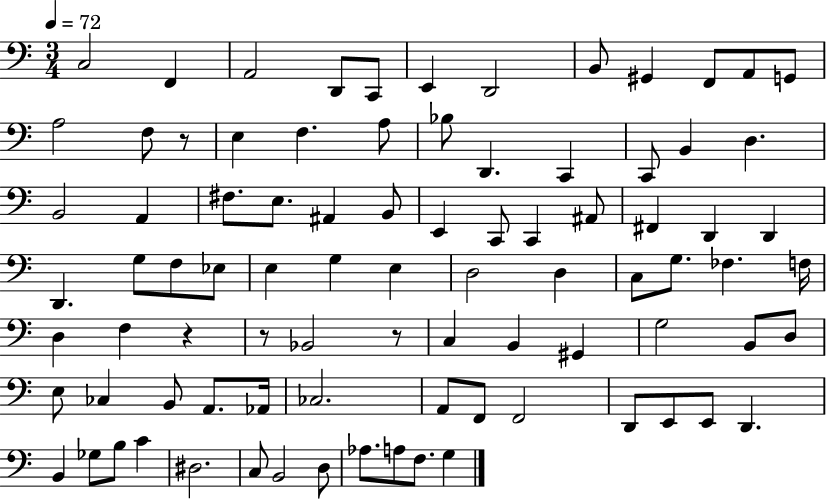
X:1
T:
M:3/4
L:1/8
Q:1/4=72
K:C clef=bass
C,4 F,,2 | A,,4 D,, C,, | E,,2 D,,4 | B,, ^G,,2 F,, A,, =G,, |
A,4 F, z | E,2 F,3 A, | _B, D,,3 C,,2 | C,, B,,2 D,3 |
B,,4 A,,2 | ^F,3/2 E,3/2 ^A,,2 B,, | E,,2 C,, C,,2 ^A,, | ^F,,2 D,,2 D,,2 |
D,,3 G, F, _E, | E,2 G,2 E,2 | D,4 D,2 | C, G,3/2 _F,3 =F,/2 |
D,2 F,2 z2 | z _B,,4 z | C,2 B,,2 ^G,,2 | G,4 B,, D, |
E, _C,2 B,, A,,3/2 _A,,/2 | _C,6 | A,, F,, F,,4 | D,, E,, E,, D,,3 |
B,,2 _G, B, C2 | ^D,6 | C, B,,4 D, | _A,3/2 =A, F,3/2 G,2 |]